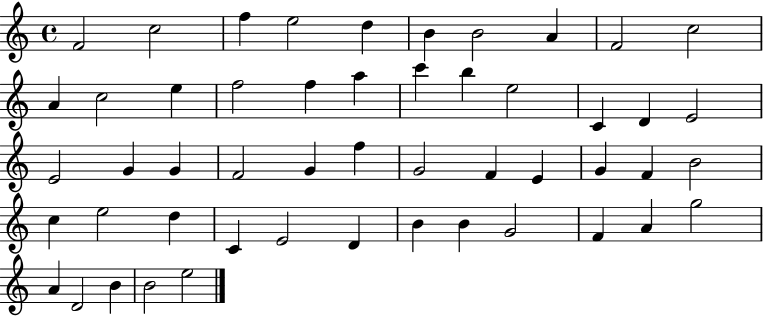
{
  \clef treble
  \time 4/4
  \defaultTimeSignature
  \key c \major
  f'2 c''2 | f''4 e''2 d''4 | b'4 b'2 a'4 | f'2 c''2 | \break a'4 c''2 e''4 | f''2 f''4 a''4 | c'''4 b''4 e''2 | c'4 d'4 e'2 | \break e'2 g'4 g'4 | f'2 g'4 f''4 | g'2 f'4 e'4 | g'4 f'4 b'2 | \break c''4 e''2 d''4 | c'4 e'2 d'4 | b'4 b'4 g'2 | f'4 a'4 g''2 | \break a'4 d'2 b'4 | b'2 e''2 | \bar "|."
}